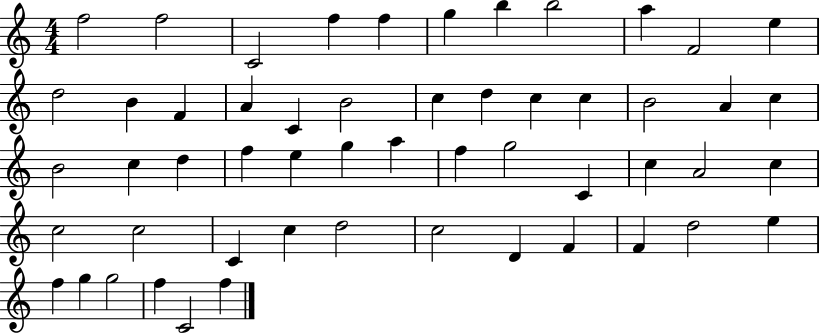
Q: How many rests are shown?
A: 0